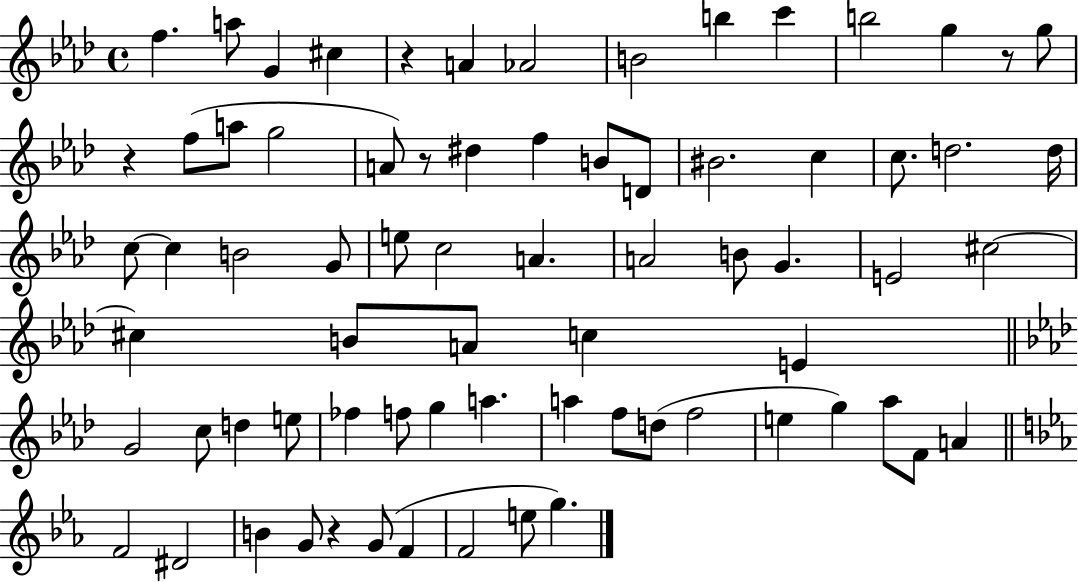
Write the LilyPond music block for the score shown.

{
  \clef treble
  \time 4/4
  \defaultTimeSignature
  \key aes \major
  f''4. a''8 g'4 cis''4 | r4 a'4 aes'2 | b'2 b''4 c'''4 | b''2 g''4 r8 g''8 | \break r4 f''8( a''8 g''2 | a'8) r8 dis''4 f''4 b'8 d'8 | bis'2. c''4 | c''8. d''2. d''16 | \break c''8~ c''4 b'2 g'8 | e''8 c''2 a'4. | a'2 b'8 g'4. | e'2 cis''2~ | \break cis''4 b'8 a'8 c''4 e'4 | \bar "||" \break \key f \minor g'2 c''8 d''4 e''8 | fes''4 f''8 g''4 a''4. | a''4 f''8 d''8( f''2 | e''4 g''4) aes''8 f'8 a'4 | \break \bar "||" \break \key ees \major f'2 dis'2 | b'4 g'8 r4 g'8( f'4 | f'2 e''8 g''4.) | \bar "|."
}